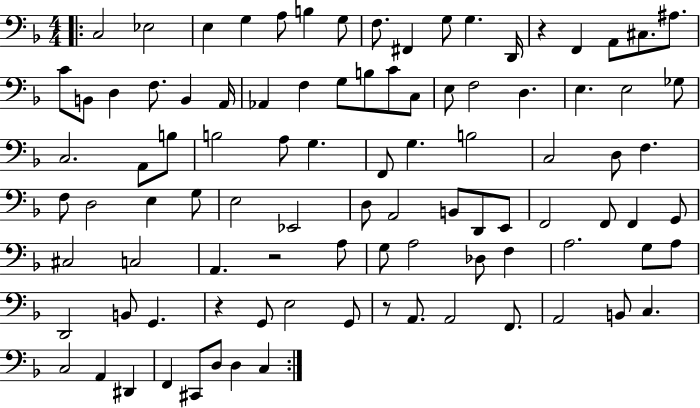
{
  \clef bass
  \numericTimeSignature
  \time 4/4
  \key f \major
  \repeat volta 2 { \bar ".|:" c2 ees2 | e4 g4 a8 b4 g8 | f8. fis,4 g8 g4. d,16 | r4 f,4 a,8 cis8. ais8. | \break c'8 b,8 d4 f8. b,4 a,16 | aes,4 f4 g8 b8 c'8 c8 | e8 f2 d4. | e4. e2 ges8 | \break c2. a,8 b8 | b2 a8 g4. | f,8 g4. b2 | c2 d8 f4. | \break f8 d2 e4 g8 | e2 ees,2 | d8 a,2 b,8 d,8 e,8 | f,2 f,8 f,4 g,8 | \break cis2 c2 | a,4. r2 a8 | g8 a2 des8 f4 | a2. g8 a8 | \break d,2 b,8 g,4. | r4 g,8 e2 g,8 | r8 a,8. a,2 f,8. | a,2 b,8 c4. | \break c2 a,4 dis,4 | f,4 cis,8 d8 d4 c4 | }
}